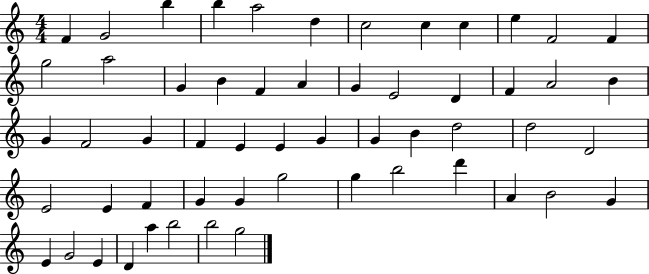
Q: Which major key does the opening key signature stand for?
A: C major